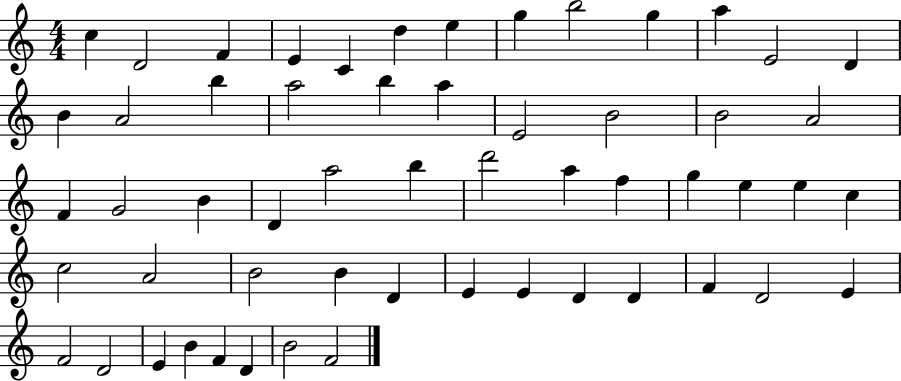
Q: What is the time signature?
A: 4/4